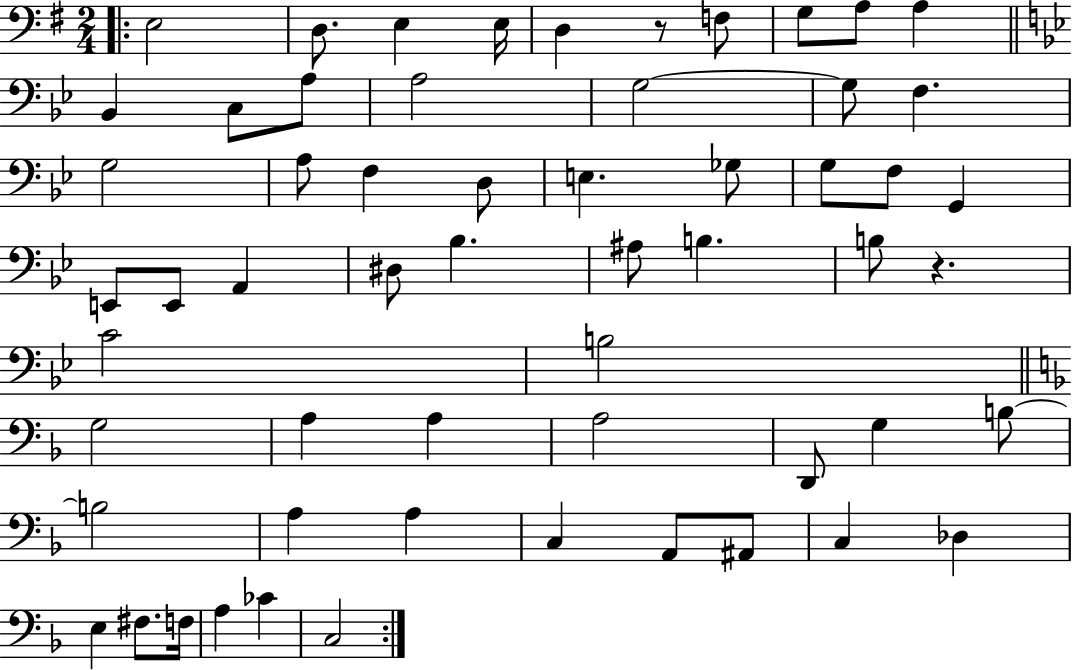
{
  \clef bass
  \numericTimeSignature
  \time 2/4
  \key g \major
  \repeat volta 2 { \bar ".|:" e2 | d8. e4 e16 | d4 r8 f8 | g8 a8 a4 | \break \bar "||" \break \key bes \major bes,4 c8 a8 | a2 | g2~ | g8 f4. | \break g2 | a8 f4 d8 | e4. ges8 | g8 f8 g,4 | \break e,8 e,8 a,4 | dis8 bes4. | ais8 b4. | b8 r4. | \break c'2 | b2 | \bar "||" \break \key f \major g2 | a4 a4 | a2 | d,8 g4 b8~ | \break b2 | a4 a4 | c4 a,8 ais,8 | c4 des4 | \break e4 fis8. f16 | a4 ces'4 | c2 | }
}